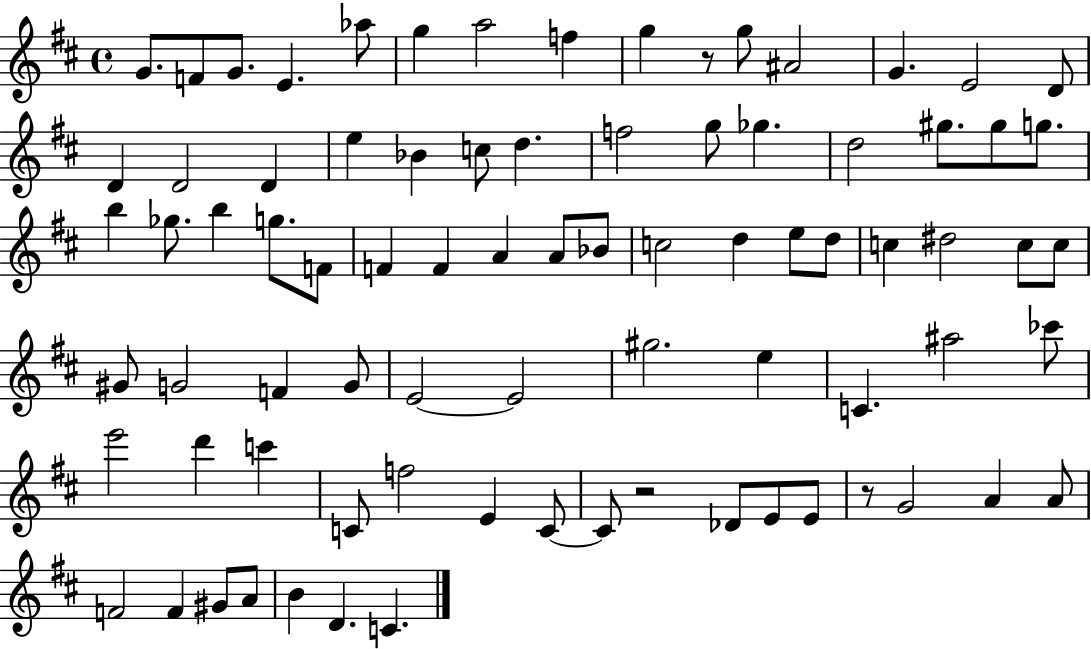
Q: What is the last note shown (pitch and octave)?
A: C4